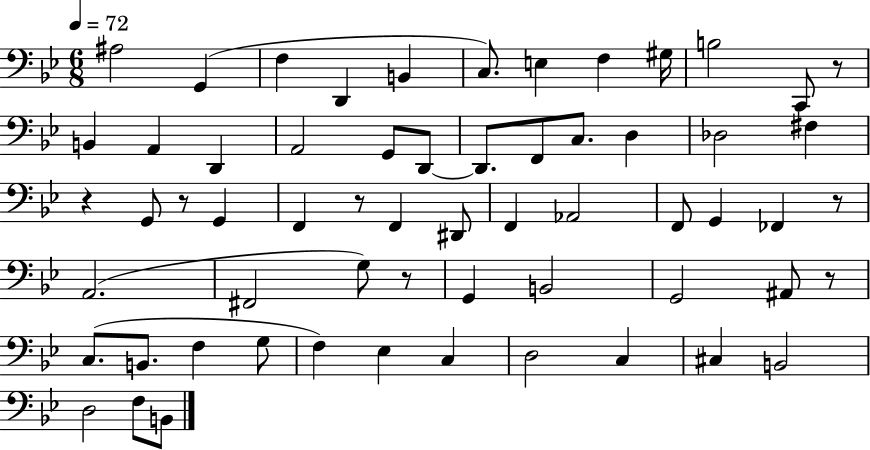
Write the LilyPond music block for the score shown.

{
  \clef bass
  \numericTimeSignature
  \time 6/8
  \key bes \major
  \tempo 4 = 72
  ais2 g,4( | f4 d,4 b,4 | c8.) e4 f4 gis16 | b2 c,8 r8 | \break b,4 a,4 d,4 | a,2 g,8 d,8~ | d,8. f,8 c8. d4 | des2 fis4 | \break r4 g,8 r8 g,4 | f,4 r8 f,4 dis,8 | f,4 aes,2 | f,8 g,4 fes,4 r8 | \break a,2.( | fis,2 g8) r8 | g,4 b,2 | g,2 ais,8 r8 | \break c8.( b,8. f4 g8 | f4) ees4 c4 | d2 c4 | cis4 b,2 | \break d2 f8 b,8 | \bar "|."
}